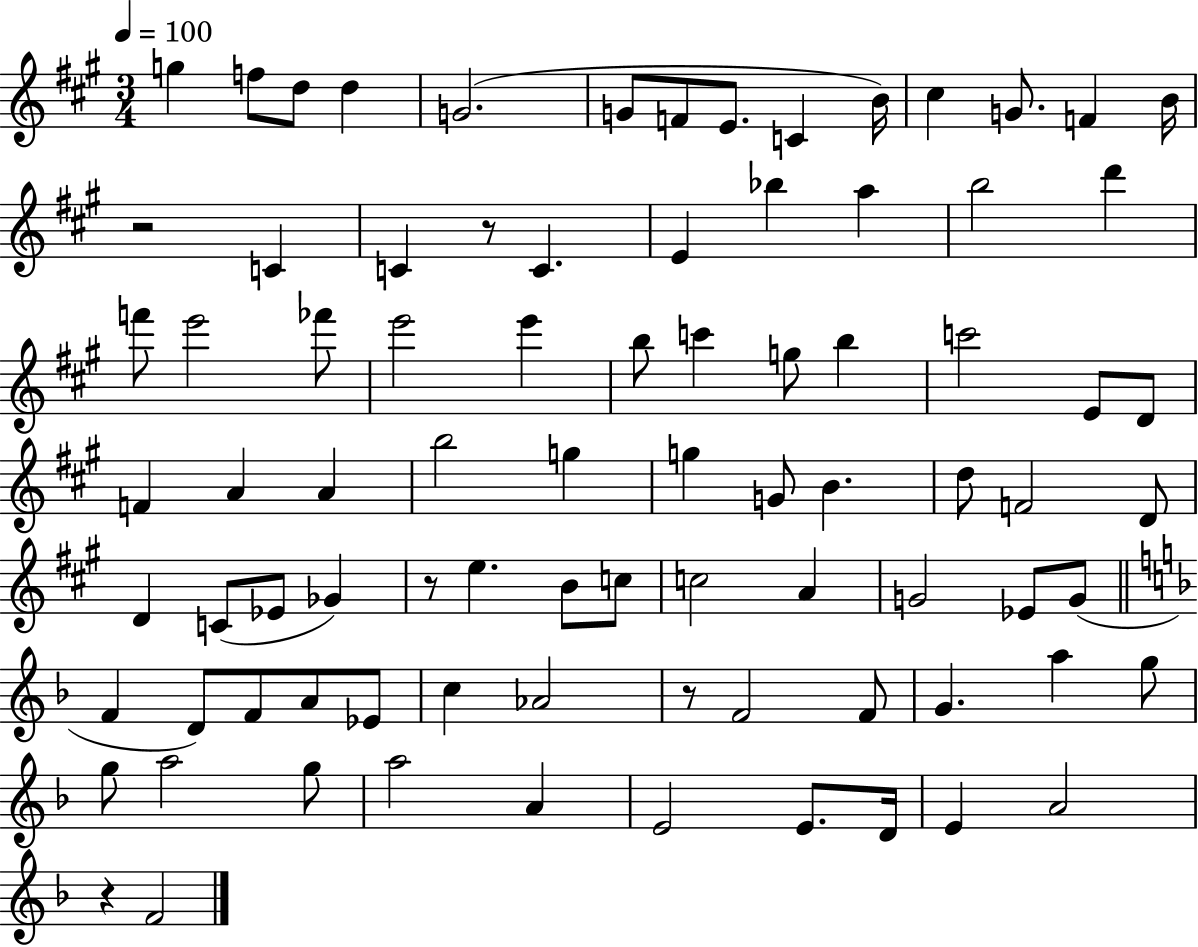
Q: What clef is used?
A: treble